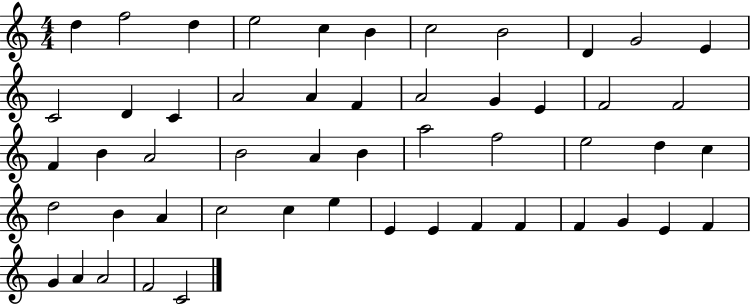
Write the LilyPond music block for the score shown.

{
  \clef treble
  \numericTimeSignature
  \time 4/4
  \key c \major
  d''4 f''2 d''4 | e''2 c''4 b'4 | c''2 b'2 | d'4 g'2 e'4 | \break c'2 d'4 c'4 | a'2 a'4 f'4 | a'2 g'4 e'4 | f'2 f'2 | \break f'4 b'4 a'2 | b'2 a'4 b'4 | a''2 f''2 | e''2 d''4 c''4 | \break d''2 b'4 a'4 | c''2 c''4 e''4 | e'4 e'4 f'4 f'4 | f'4 g'4 e'4 f'4 | \break g'4 a'4 a'2 | f'2 c'2 | \bar "|."
}